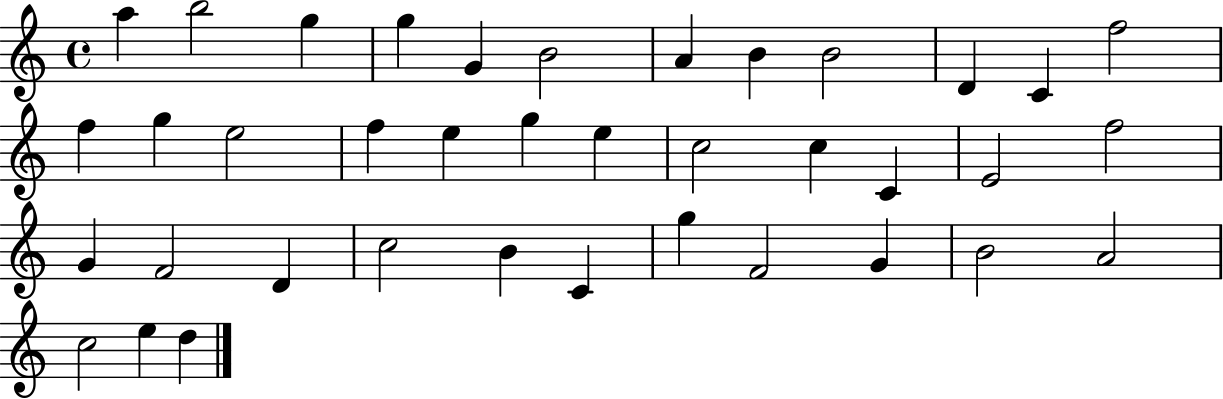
X:1
T:
M:C
L:1/8
K:C
a2 b4 g2 | g2 G2 B4 | A2 B2 B4 | D2 C2 f4 |
f2 g2 e4 | f2 e2 g2 e2 | c4 c2 C2 | E4 f4 |
G2 F4 D2 | c4 B2 C2 | g2 F4 G2 | B4 A4 |
c4 e2 d2 |]